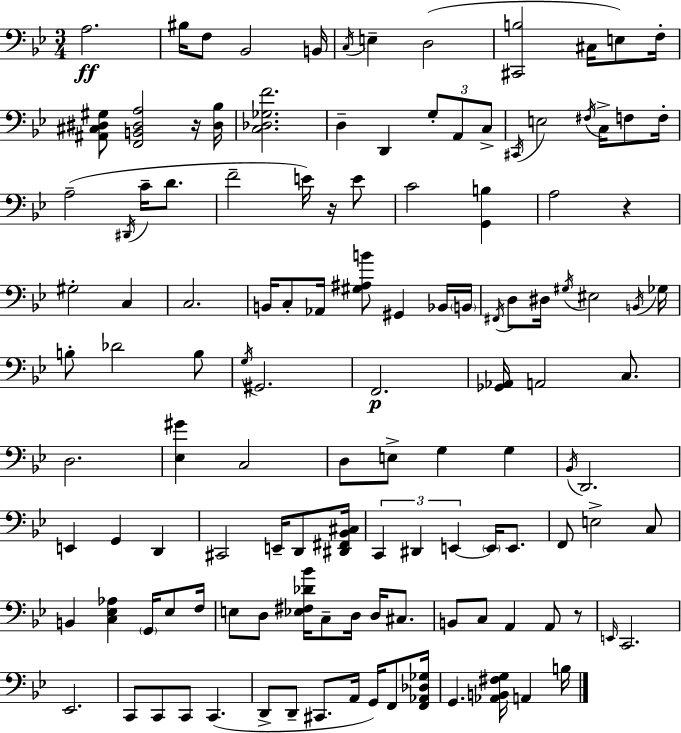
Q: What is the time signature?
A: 3/4